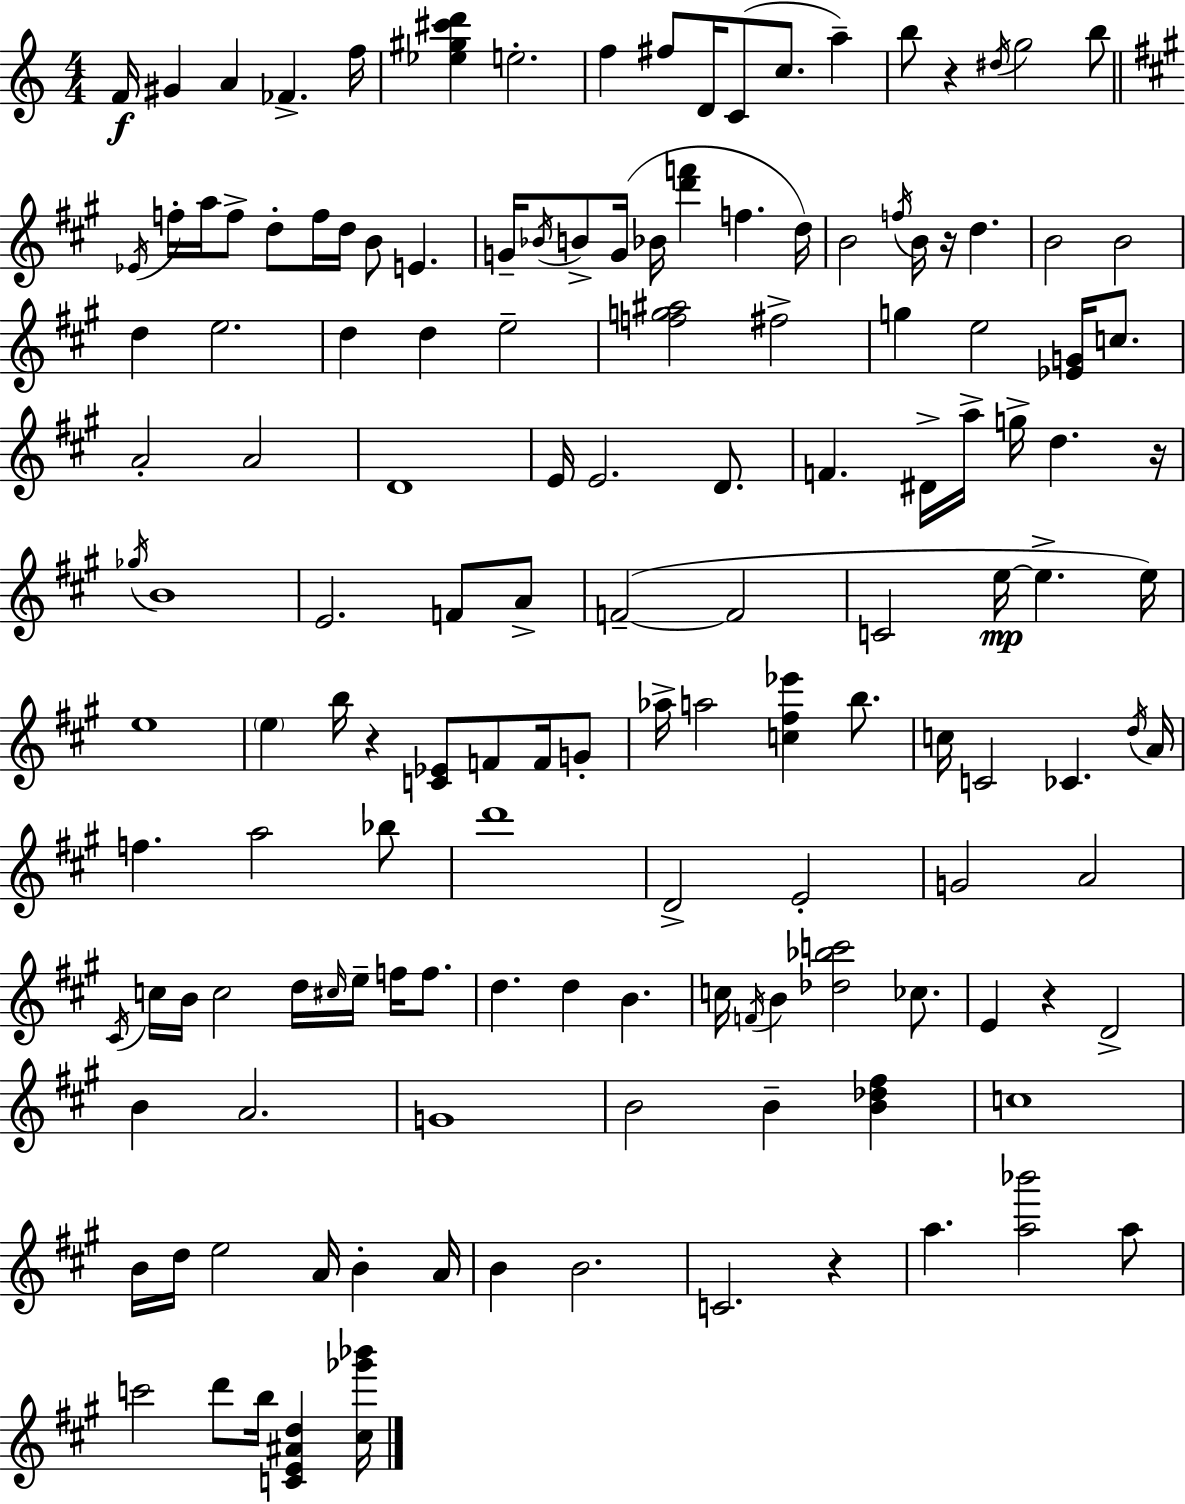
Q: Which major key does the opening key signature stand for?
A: C major